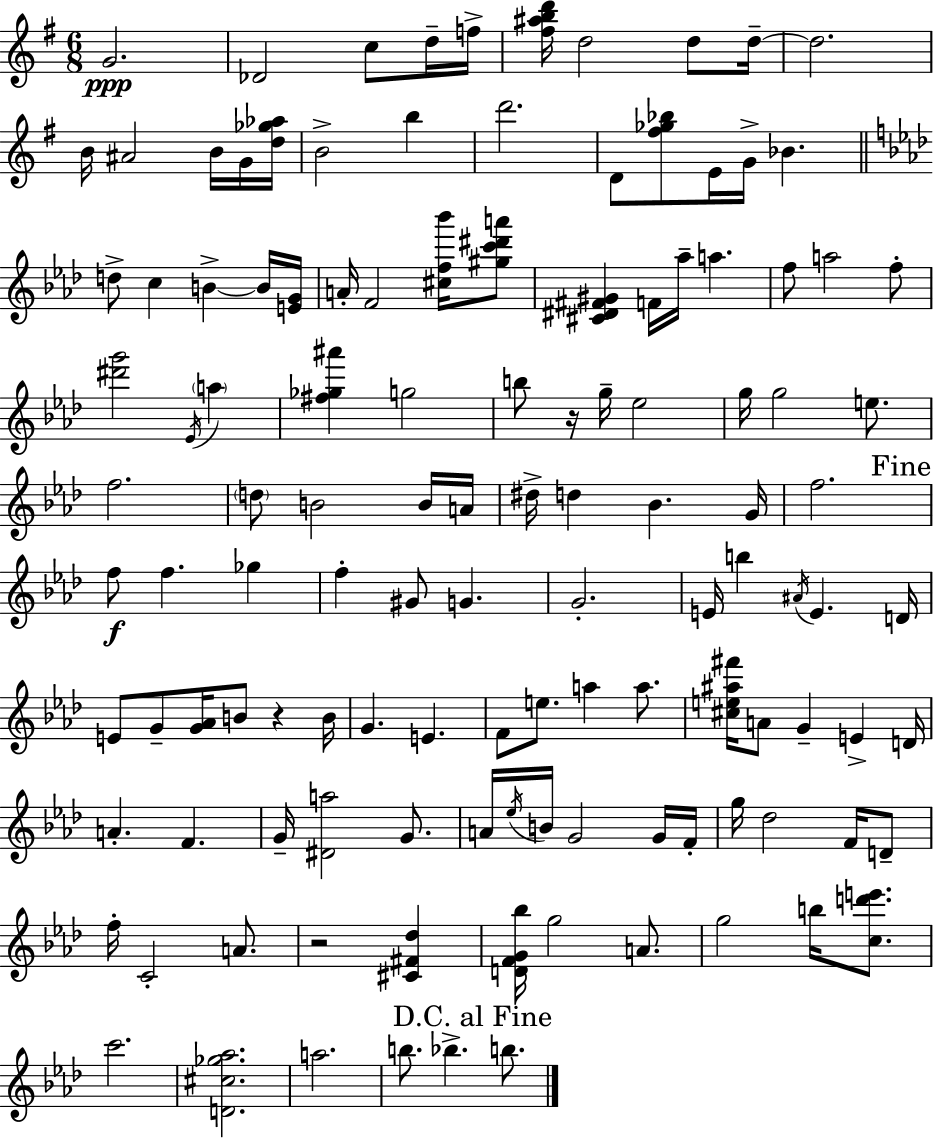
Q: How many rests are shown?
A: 3